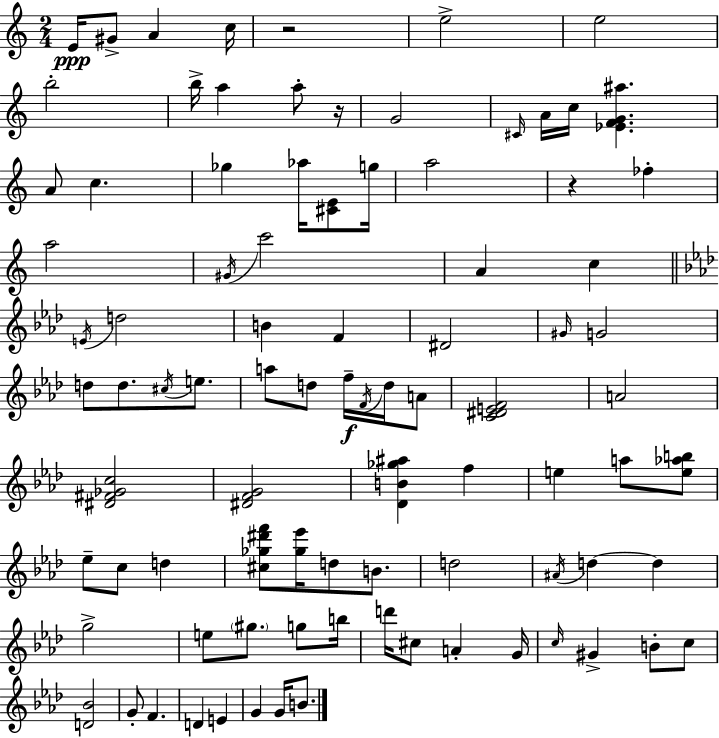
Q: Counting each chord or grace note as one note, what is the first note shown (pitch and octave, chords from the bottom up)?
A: E4